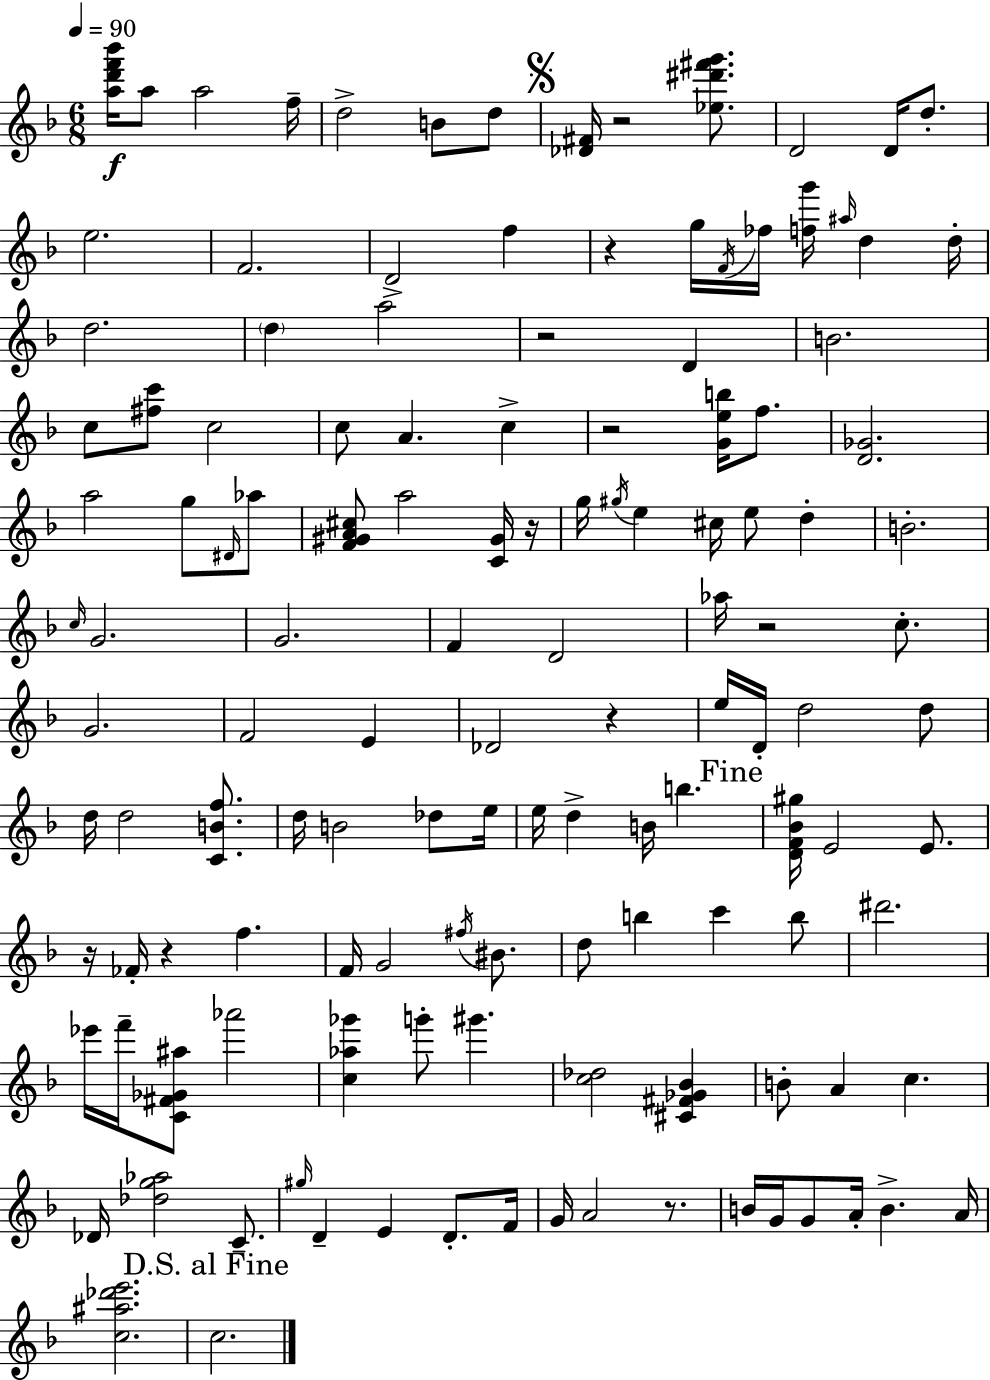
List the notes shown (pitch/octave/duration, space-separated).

[A5,D6,F6,Bb6]/s A5/e A5/h F5/s D5/h B4/e D5/e [Db4,F#4]/s R/h [Eb5,D#6,F#6,G6]/e. D4/h D4/s D5/e. E5/h. F4/h. D4/h F5/q R/q G5/s {F4/s} Fb5/s [F5,G6]/s {A#5/s} D5/q D5/s D5/h. D5/q A5/h R/h D4/q B4/h. C5/e [F#5,C6]/e C5/h C5/e A4/q. C5/q R/h [G4,E5,B5]/s F5/e. [D4,Gb4]/h. A5/h G5/e {D#4/s} Ab5/e [F4,G#4,A4,C#5]/e A5/h [C4,G#4]/s R/s G5/s {G#5/s} E5/q C#5/s E5/e D5/q B4/h. {C5/s} G4/h. G4/h. F4/q D4/h Ab5/s R/h C5/e. G4/h. F4/h E4/q Db4/h R/q E5/s D4/s D5/h D5/e D5/s D5/h [C4,B4,F5]/e. D5/s B4/h Db5/e E5/s E5/s D5/q B4/s B5/q. [D4,F4,Bb4,G#5]/s E4/h E4/e. R/s Fb4/s R/q F5/q. F4/s G4/h {F#5/s} B#4/e. D5/e B5/q C6/q B5/e D#6/h. Eb6/s F6/s [C4,F#4,Gb4,A#5]/e Ab6/h [C5,Ab5,Gb6]/q G6/e G#6/q. [C5,Db5]/h [C#4,F#4,Gb4,Bb4]/q B4/e A4/q C5/q. Db4/s [Db5,G5,Ab5]/h C4/e. {G#5/s} D4/q E4/q D4/e. F4/s G4/s A4/h R/e. B4/s G4/s G4/e A4/s B4/q. A4/s [C5,A#5,Db6,E6]/h. C5/h.